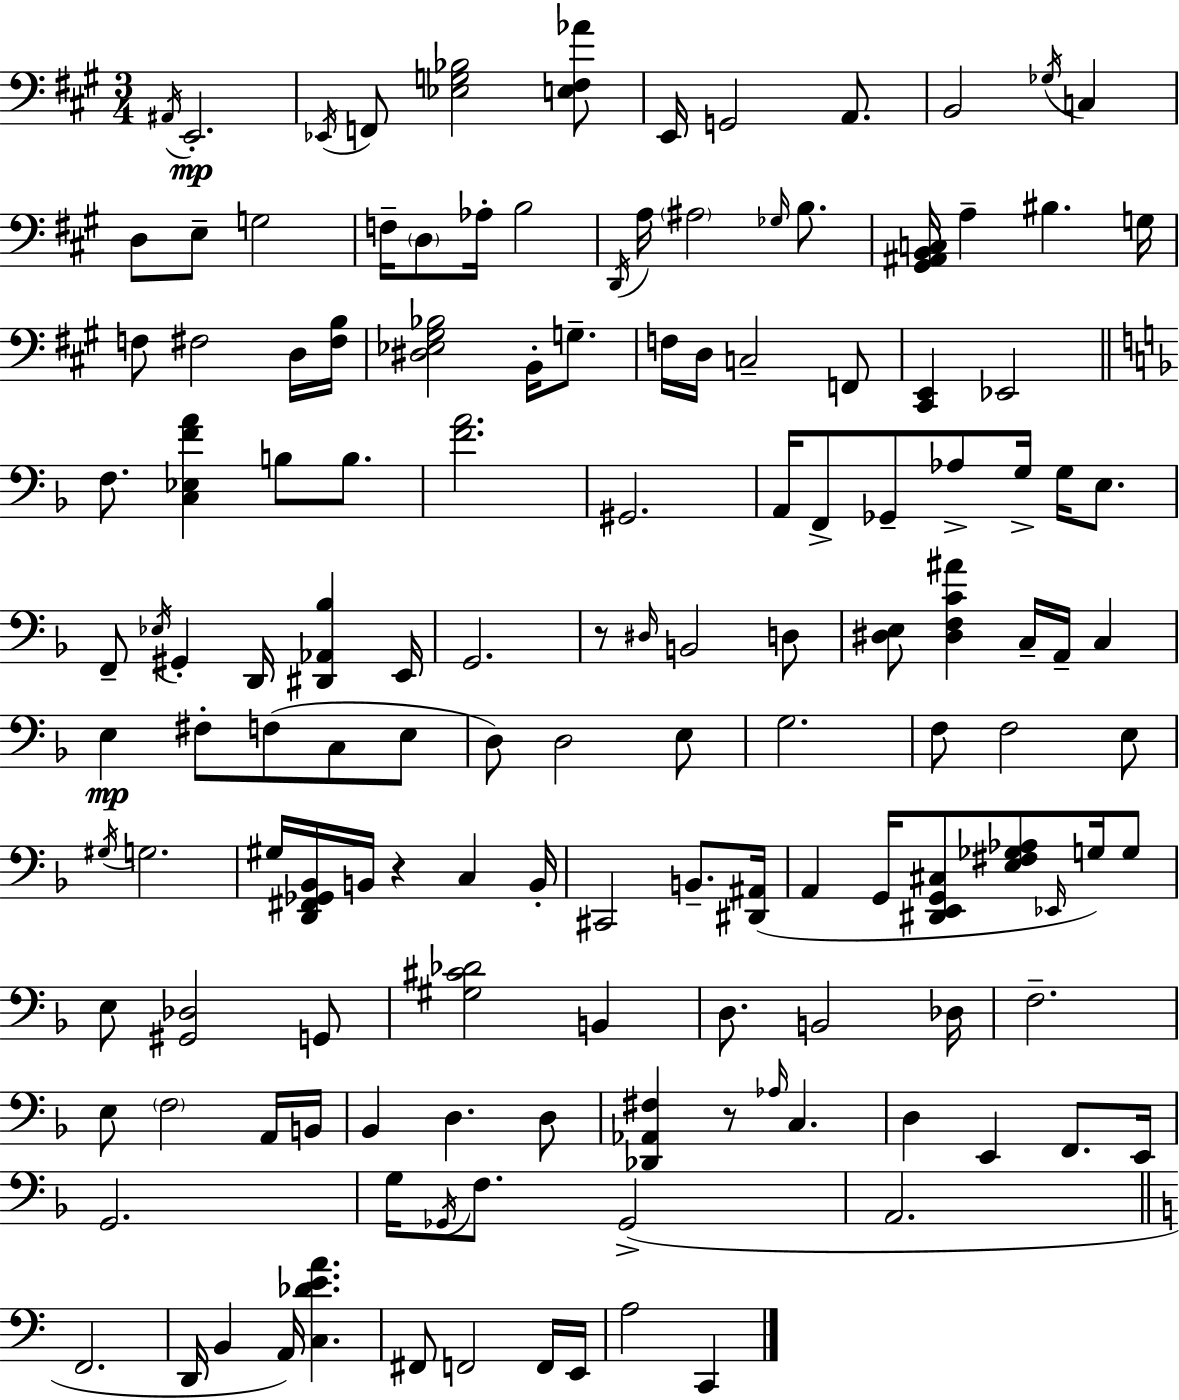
{
  \clef bass
  \numericTimeSignature
  \time 3/4
  \key a \major
  \acciaccatura { ais,16 }\mp e,2.-. | \acciaccatura { ees,16 } f,8 <ees g bes>2 <e fis aes'>8 | e,16 g,2 a,8. | b,2 \acciaccatura { ges16 } c4 | \break d8 e8-- g2 | f16-- \parenthesize d8 aes16-. b2 | \acciaccatura { d,16 } a16 \parenthesize ais2 \grace { ges16 } b8. | <gis, ais, b, c>16 a4-- bis4. g16 | \break f8 fis2 d16 <fis b>16 | <dis ees gis bes>2 b,16-. g8.-- | f16 d16 c2-- f,8 | <cis, e,>4 ees,2 | \break \bar "||" \break \key f \major f8. <c ees f' a'>4 b8 b8. | <f' a'>2. | gis,2. | a,16 f,8-> ges,8-- aes8-> g16-> g16 e8. | \break f,8-- \acciaccatura { ees16 } gis,4-. d,16 <dis, aes, bes>4 e,16 | g,2. | r8 \grace { dis16 } b,2 d8 | <dis e>8 <dis f c' ais'>4 c16-- a,16-- c4 | \break e4\mp fis8-. f8( c8 e8 | d8) d2 e8 | g2. | f8 f2 e8 | \break \acciaccatura { gis16 } g2. | gis16 <d, fis, ges, bes,>16 b,16 r4 c4 b,16-. | cis,2 b,8.-- <dis, ais,>16( | a,4 g,16 <dis, e, g, cis>8 <e fis ges aes>8 \grace { ees,16 }) g16 g8 | \break e8 <gis, des>2 g,8 | <gis cis' des'>2 b,4 | d8. b,2 des16 | f2.-- | \break e8 \parenthesize f2 a,16 b,16 | bes,4 d4. d8 | <des, aes, fis>4 r8 \grace { aes16 } c4. | d4 e,4 f,8. e,16 | \break g,2. | g16 \acciaccatura { ges,16 } f8. ges,2->( | a,2. | \bar "||" \break \key a \minor f,2. | d,16 b,4 a,16) <c des' e' a'>4. | fis,8 f,2 f,16 e,16 | a2 c,4 | \break \bar "|."
}